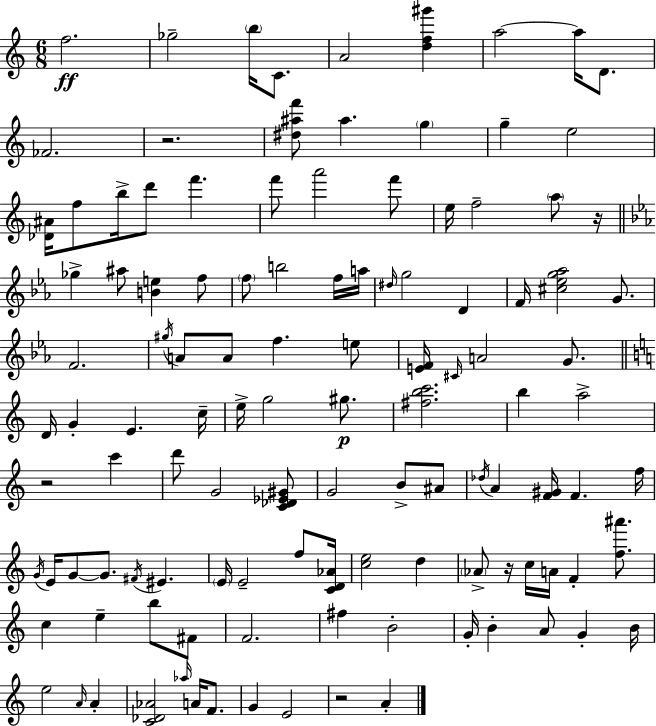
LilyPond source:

{
  \clef treble
  \numericTimeSignature
  \time 6/8
  \key a \minor
  f''2.\ff | ges''2-- \parenthesize b''16 c'8. | a'2 <d'' f'' gis'''>4 | a''2~ a''16 d'8. | \break fes'2. | r2. | <dis'' ais'' f'''>8 ais''4. \parenthesize g''4 | g''4-- e''2 | \break <des' ais'>16 f''8 b''16-> d'''8 f'''4. | f'''8 a'''2 f'''8 | e''16 f''2-- \parenthesize a''8 r16 | \bar "||" \break \key ees \major ges''4-> ais''8 <b' e''>4 f''8 | \parenthesize f''8 b''2 f''16 a''16 | \grace { dis''16 } g''2 d'4 | f'16 <cis'' ees'' g'' aes''>2 g'8. | \break f'2. | \acciaccatura { gis''16 } a'8 a'8 f''4. e''8 | <e' f'>16 \grace { cis'16 } a'2 g'8. | \bar "||" \break \key a \minor d'16 g'4-. e'4. c''16-- | e''16-> g''2 gis''8.\p | <fis'' b'' c'''>2. | b''4 a''2-> | \break r2 c'''4 | d'''8 g'2 <c' des' ees' gis'>8 | g'2 b'8-> ais'8 | \acciaccatura { des''16 } a'4 <f' gis'>16 f'4. f''16 | \break \acciaccatura { g'16 } e'16 g'8~ g'8. \acciaccatura { fis'16 } eis'4. | \parenthesize e'16 e'2-- f''8 <c' d' aes'>16 | <c'' e''>2 d''4 | \parenthesize aes'8-> r16 c''16 a'16 f'4-. <f'' ais'''>8. | \break c''4 e''4-- b''8 fis'8 | f'2. | fis''4 b'2-. | g'16-. b'4-. a'8 g'4-. b'16 | \break e''2 \grace { a'16 } a'4-. | <c' des' aes'>2 \grace { aes''16 } a'16 f'8. | g'4 e'2 | r2 a'4-. | \break \bar "|."
}